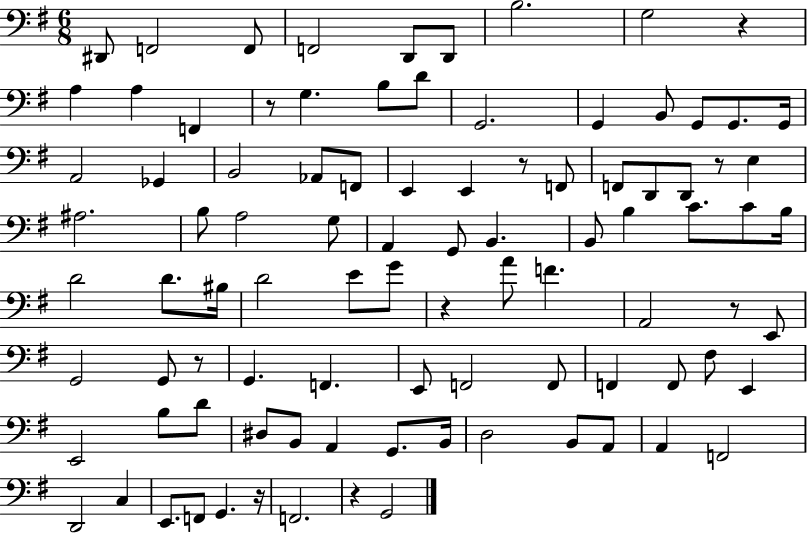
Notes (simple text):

D#2/e F2/h F2/e F2/h D2/e D2/e B3/h. G3/h R/q A3/q A3/q F2/q R/e G3/q. B3/e D4/e G2/h. G2/q B2/e G2/e G2/e. G2/s A2/h Gb2/q B2/h Ab2/e F2/e E2/q E2/q R/e F2/e F2/e D2/e D2/e R/e E3/q A#3/h. B3/e A3/h G3/e A2/q G2/e B2/q. B2/e B3/q C4/e. C4/e B3/s D4/h D4/e. B#3/s D4/h E4/e G4/e R/q A4/e F4/q. A2/h R/e E2/e G2/h G2/e R/e G2/q. F2/q. E2/e F2/h F2/e F2/q F2/e F#3/e E2/q E2/h B3/e D4/e D#3/e B2/e A2/q G2/e. B2/s D3/h B2/e A2/e A2/q F2/h D2/h C3/q E2/e. F2/e G2/q. R/s F2/h. R/q G2/h